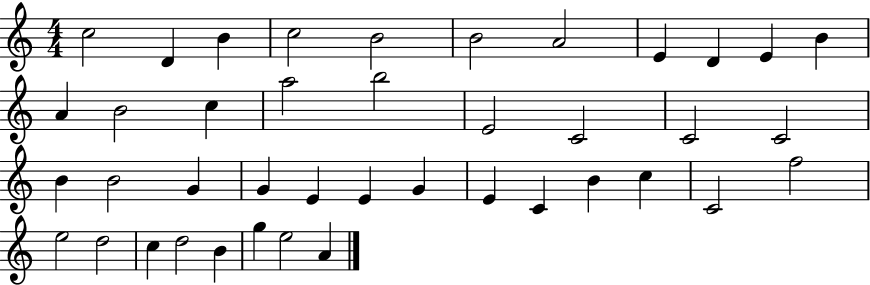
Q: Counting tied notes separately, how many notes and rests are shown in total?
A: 41